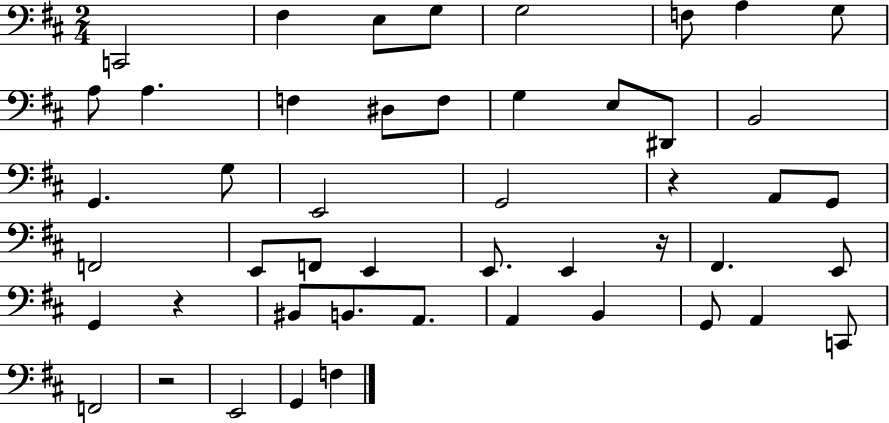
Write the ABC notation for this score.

X:1
T:
M:2/4
L:1/8
K:D clef=bass
=C,,4 | F,2 E, G, | G,4 | =F, A,2 G, |
A, A,3 | =F,2 ^D, =F, | G,2 E, ^D,, | B,,4 |
G,,3 G, | E,,4 | G,,4 | z2 A,, G,, |
=F,,4 | E,, =F,, E,,2 | E,,3/2 E,,2 z/2 | F,,3 E,, |
G,,2 z2 | ^B,, =B,,3/2 A,,3/2 | A,,2 B,,2 | G,, A,,2 =C,, |
=F,,4 | z4 | E,,4 | G,,2 =F,2 |]